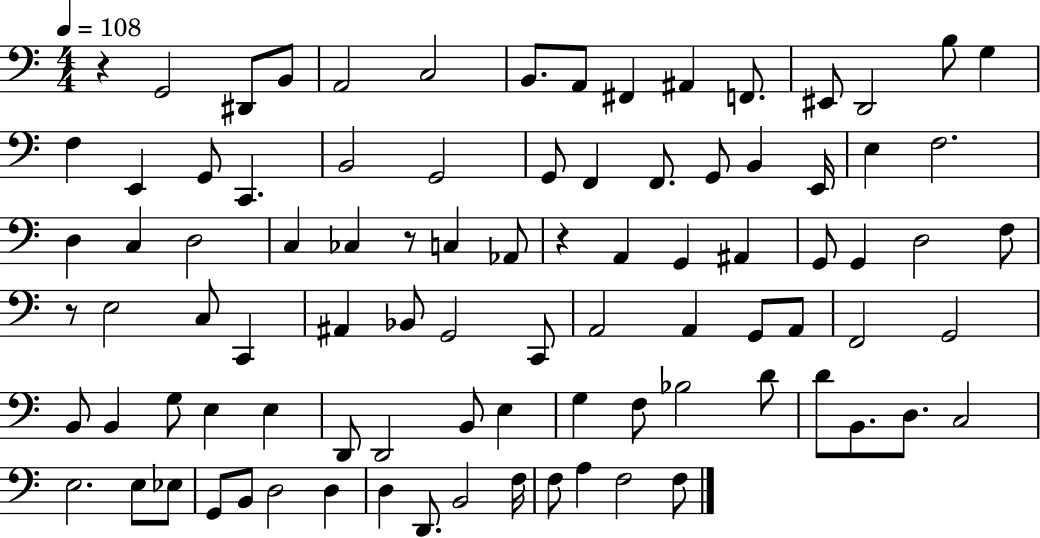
{
  \clef bass
  \numericTimeSignature
  \time 4/4
  \key c \major
  \tempo 4 = 108
  r4 g,2 dis,8 b,8 | a,2 c2 | b,8. a,8 fis,4 ais,4 f,8. | eis,8 d,2 b8 g4 | \break f4 e,4 g,8 c,4. | b,2 g,2 | g,8 f,4 f,8. g,8 b,4 e,16 | e4 f2. | \break d4 c4 d2 | c4 ces4 r8 c4 aes,8 | r4 a,4 g,4 ais,4 | g,8 g,4 d2 f8 | \break r8 e2 c8 c,4 | ais,4 bes,8 g,2 c,8 | a,2 a,4 g,8 a,8 | f,2 g,2 | \break b,8 b,4 g8 e4 e4 | d,8 d,2 b,8 e4 | g4 f8 bes2 d'8 | d'8 b,8. d8. c2 | \break e2. e8 ees8 | g,8 b,8 d2 d4 | d4 d,8. b,2 f16 | f8 a4 f2 f8 | \break \bar "|."
}